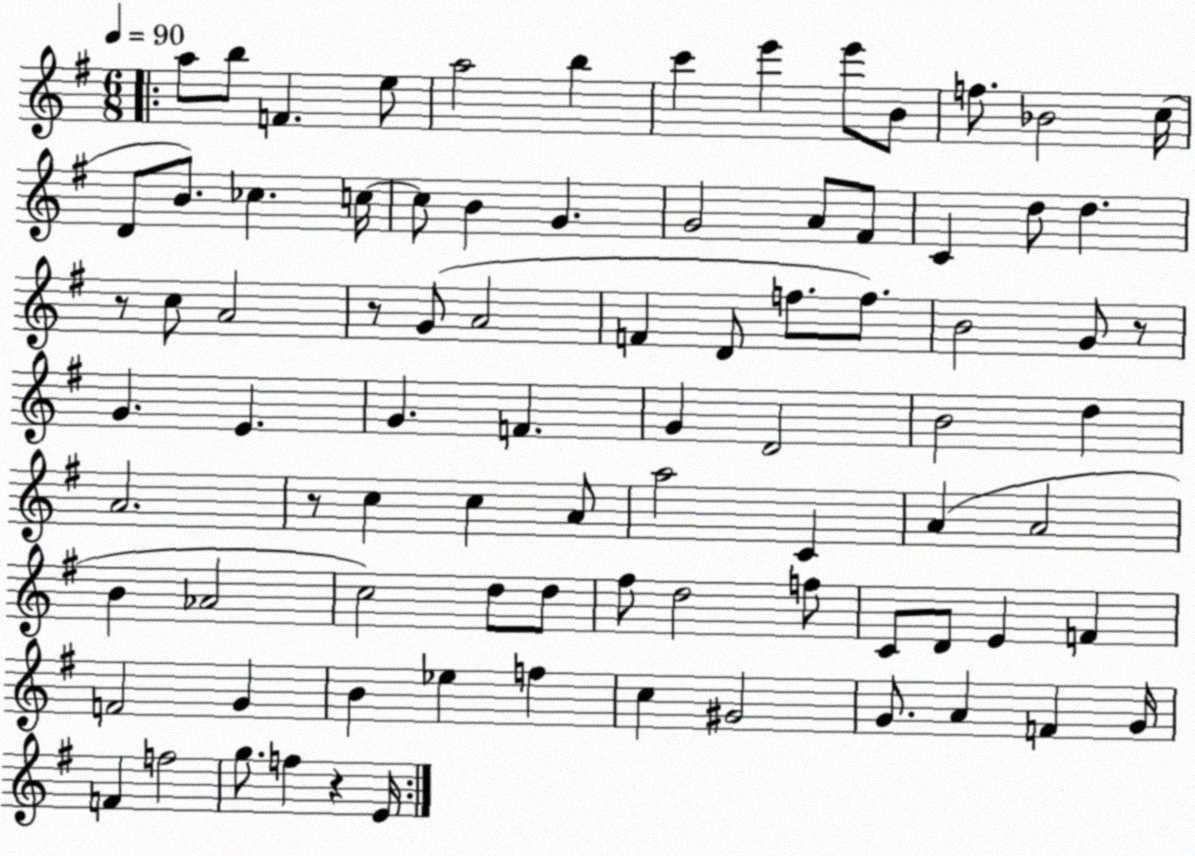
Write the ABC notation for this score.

X:1
T:
M:6/8
L:1/8
Q:1/4=90
K:G
|: a b =F3 e | a4 b2 | c'2 e'2 e' B | =f3/2 _B4 (c/2 |
D B3/2) _c3 =c/2- | c B2 G3 | G4 A F | C2 d d3 |
z c A4 | z (G A4 | =F2 D =f3/2 =f3/2) | B4 G z |
G3 E3 | G3 =F3 | G2 D4 | B4 d2 |
A6 | z c2 c2 A | a4 C2 | (A2 A4 |
B2 _A4 | c4) d d | f d4 =f | C D E2 =F2 |
=F4 G2 | B2 _e2 =f2 | c2 ^G4 | G3/2 A2 =F2 G/2 |
=F2 =f4 | g3/2 =f2 z2 E/2 :|